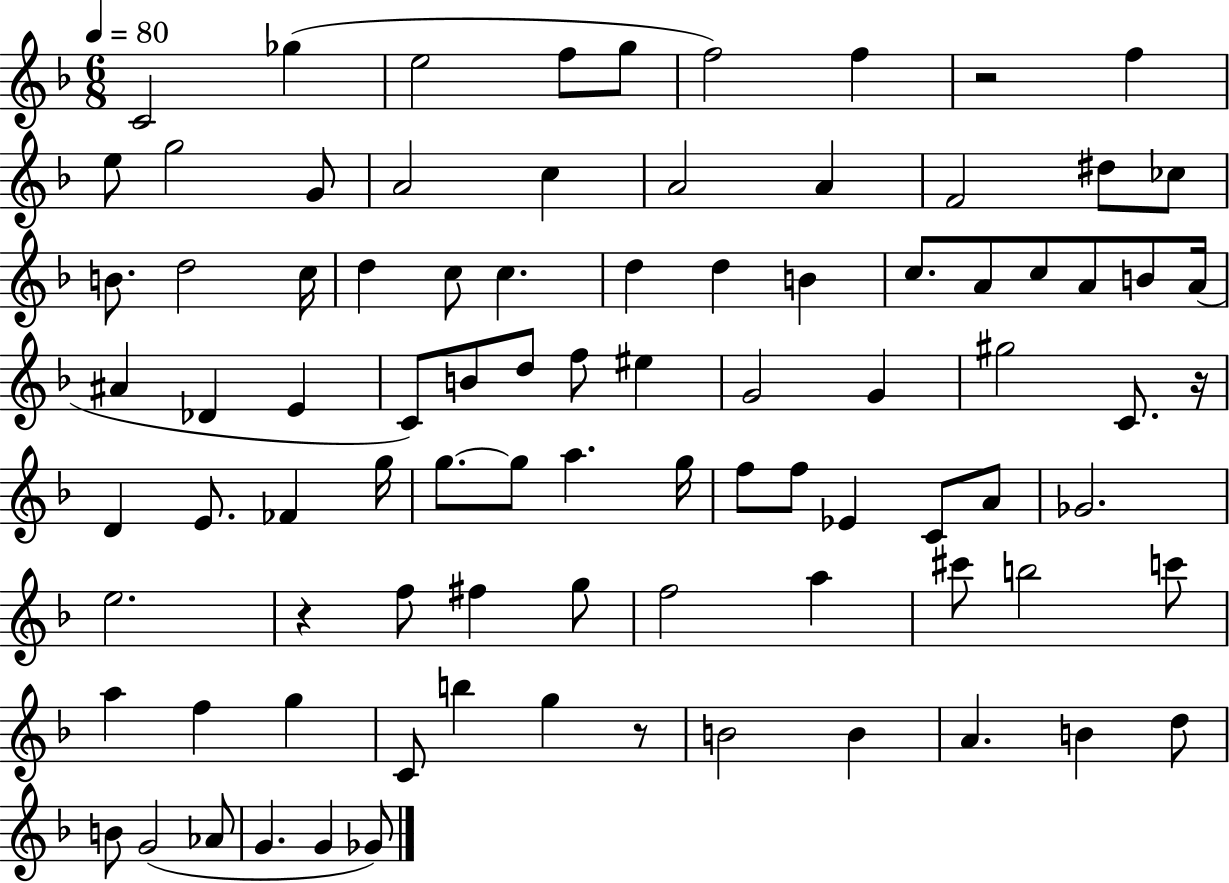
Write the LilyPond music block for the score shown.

{
  \clef treble
  \numericTimeSignature
  \time 6/8
  \key f \major
  \tempo 4 = 80
  c'2 ges''4( | e''2 f''8 g''8 | f''2) f''4 | r2 f''4 | \break e''8 g''2 g'8 | a'2 c''4 | a'2 a'4 | f'2 dis''8 ces''8 | \break b'8. d''2 c''16 | d''4 c''8 c''4. | d''4 d''4 b'4 | c''8. a'8 c''8 a'8 b'8 a'16( | \break ais'4 des'4 e'4 | c'8) b'8 d''8 f''8 eis''4 | g'2 g'4 | gis''2 c'8. r16 | \break d'4 e'8. fes'4 g''16 | g''8.~ g''8 a''4. g''16 | f''8 f''8 ees'4 c'8 a'8 | ges'2. | \break e''2. | r4 f''8 fis''4 g''8 | f''2 a''4 | cis'''8 b''2 c'''8 | \break a''4 f''4 g''4 | c'8 b''4 g''4 r8 | b'2 b'4 | a'4. b'4 d''8 | \break b'8 g'2( aes'8 | g'4. g'4 ges'8) | \bar "|."
}